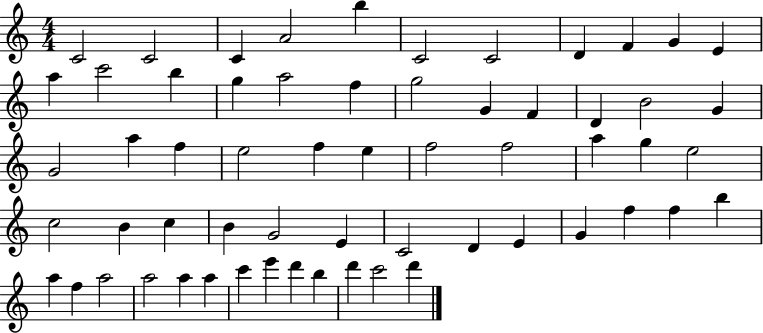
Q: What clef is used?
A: treble